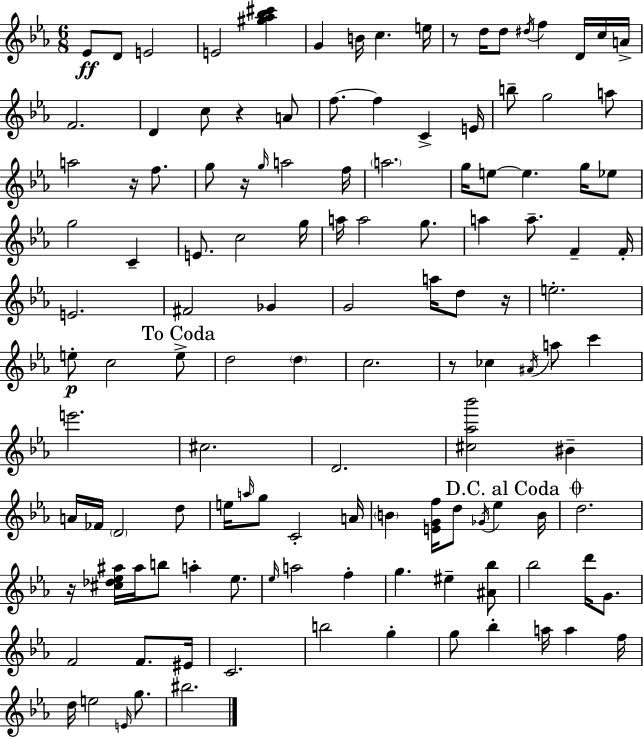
X:1
T:
M:6/8
L:1/8
K:Cm
!ff!E D =E4 | =E4 [^gab^c']2 | G2 =B/2 c3 =e/2 | z d/2 d {/^d/2} f2 =D/2 c/2 !accent!=A/2 |
F6 | D2 c z2 =A | f3/2- f2 !accent!C2 =E/2 | !tenuto!=b g4 =a |
=a4 z/2 f3/2 | g z/2 {g/2} =a4 f/2 | =a6 | g/2 =e- =e3 g/2 _e |
g4 !tenuto!C2 | =E3/2 c4 g/2 | =a/2 =a4 g3/2 | =a2 !tenuto!=a3/2 !tenuto!F2 .F/2 |
=E6 | ^F4 _G2 | G4 =a/2 d z/2 | .=e6 |
!p!.=e c4 !accent!=e "^To Coda"| d4 d2 | c6 | z _c2 {/^A/2} =a =c'2 |
=e'6 | ^c6 | D6 | [^cab']4 !tenuto!^B2 |
=A/2 _F/2 D4 d | =e/2 {=a/2} g .C4 =A/2 | =B2 [=EGf]/2 d {/_G/2} _e2 =B/2 "^D.C. al Coda"| !coda!d6 |
z/2 [^c_de^a]/2 ^a/2 =b .=a2 e3/2 | {e/2} =a4 .f2 | g3 !tenuto!^e2 [^Ab] | b4 d'/2 G3/2 |
F4 F3/2 ^E/2 | C6 | =b4 .g2 | g .b2 =a/2 =a2 f/2 |
d/2 =e4 {=E/2} g3/2 | ^b6 |]